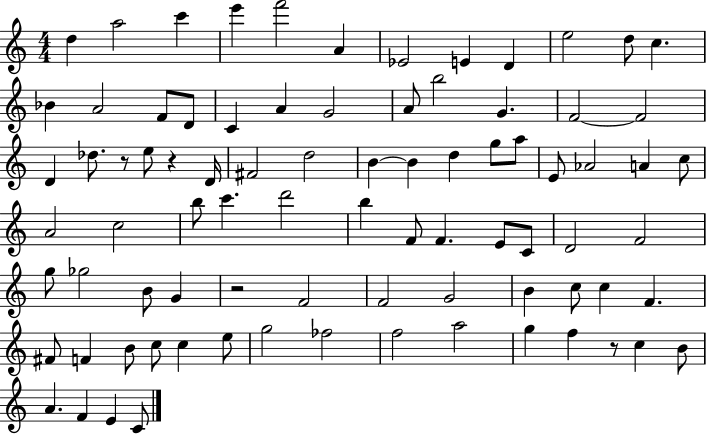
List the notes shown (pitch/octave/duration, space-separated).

D5/q A5/h C6/q E6/q F6/h A4/q Eb4/h E4/q D4/q E5/h D5/e C5/q. Bb4/q A4/h F4/e D4/e C4/q A4/q G4/h A4/e B5/h G4/q. F4/h F4/h D4/q Db5/e. R/e E5/e R/q D4/s F#4/h D5/h B4/q B4/q D5/q G5/e A5/e E4/e Ab4/h A4/q C5/e A4/h C5/h B5/e C6/q. D6/h B5/q F4/e F4/q. E4/e C4/e D4/h F4/h G5/e Gb5/h B4/e G4/q R/h F4/h F4/h G4/h B4/q C5/e C5/q F4/q. F#4/e F4/q B4/e C5/e C5/q E5/e G5/h Fb5/h F5/h A5/h G5/q F5/q R/e C5/q B4/e A4/q. F4/q E4/q C4/e